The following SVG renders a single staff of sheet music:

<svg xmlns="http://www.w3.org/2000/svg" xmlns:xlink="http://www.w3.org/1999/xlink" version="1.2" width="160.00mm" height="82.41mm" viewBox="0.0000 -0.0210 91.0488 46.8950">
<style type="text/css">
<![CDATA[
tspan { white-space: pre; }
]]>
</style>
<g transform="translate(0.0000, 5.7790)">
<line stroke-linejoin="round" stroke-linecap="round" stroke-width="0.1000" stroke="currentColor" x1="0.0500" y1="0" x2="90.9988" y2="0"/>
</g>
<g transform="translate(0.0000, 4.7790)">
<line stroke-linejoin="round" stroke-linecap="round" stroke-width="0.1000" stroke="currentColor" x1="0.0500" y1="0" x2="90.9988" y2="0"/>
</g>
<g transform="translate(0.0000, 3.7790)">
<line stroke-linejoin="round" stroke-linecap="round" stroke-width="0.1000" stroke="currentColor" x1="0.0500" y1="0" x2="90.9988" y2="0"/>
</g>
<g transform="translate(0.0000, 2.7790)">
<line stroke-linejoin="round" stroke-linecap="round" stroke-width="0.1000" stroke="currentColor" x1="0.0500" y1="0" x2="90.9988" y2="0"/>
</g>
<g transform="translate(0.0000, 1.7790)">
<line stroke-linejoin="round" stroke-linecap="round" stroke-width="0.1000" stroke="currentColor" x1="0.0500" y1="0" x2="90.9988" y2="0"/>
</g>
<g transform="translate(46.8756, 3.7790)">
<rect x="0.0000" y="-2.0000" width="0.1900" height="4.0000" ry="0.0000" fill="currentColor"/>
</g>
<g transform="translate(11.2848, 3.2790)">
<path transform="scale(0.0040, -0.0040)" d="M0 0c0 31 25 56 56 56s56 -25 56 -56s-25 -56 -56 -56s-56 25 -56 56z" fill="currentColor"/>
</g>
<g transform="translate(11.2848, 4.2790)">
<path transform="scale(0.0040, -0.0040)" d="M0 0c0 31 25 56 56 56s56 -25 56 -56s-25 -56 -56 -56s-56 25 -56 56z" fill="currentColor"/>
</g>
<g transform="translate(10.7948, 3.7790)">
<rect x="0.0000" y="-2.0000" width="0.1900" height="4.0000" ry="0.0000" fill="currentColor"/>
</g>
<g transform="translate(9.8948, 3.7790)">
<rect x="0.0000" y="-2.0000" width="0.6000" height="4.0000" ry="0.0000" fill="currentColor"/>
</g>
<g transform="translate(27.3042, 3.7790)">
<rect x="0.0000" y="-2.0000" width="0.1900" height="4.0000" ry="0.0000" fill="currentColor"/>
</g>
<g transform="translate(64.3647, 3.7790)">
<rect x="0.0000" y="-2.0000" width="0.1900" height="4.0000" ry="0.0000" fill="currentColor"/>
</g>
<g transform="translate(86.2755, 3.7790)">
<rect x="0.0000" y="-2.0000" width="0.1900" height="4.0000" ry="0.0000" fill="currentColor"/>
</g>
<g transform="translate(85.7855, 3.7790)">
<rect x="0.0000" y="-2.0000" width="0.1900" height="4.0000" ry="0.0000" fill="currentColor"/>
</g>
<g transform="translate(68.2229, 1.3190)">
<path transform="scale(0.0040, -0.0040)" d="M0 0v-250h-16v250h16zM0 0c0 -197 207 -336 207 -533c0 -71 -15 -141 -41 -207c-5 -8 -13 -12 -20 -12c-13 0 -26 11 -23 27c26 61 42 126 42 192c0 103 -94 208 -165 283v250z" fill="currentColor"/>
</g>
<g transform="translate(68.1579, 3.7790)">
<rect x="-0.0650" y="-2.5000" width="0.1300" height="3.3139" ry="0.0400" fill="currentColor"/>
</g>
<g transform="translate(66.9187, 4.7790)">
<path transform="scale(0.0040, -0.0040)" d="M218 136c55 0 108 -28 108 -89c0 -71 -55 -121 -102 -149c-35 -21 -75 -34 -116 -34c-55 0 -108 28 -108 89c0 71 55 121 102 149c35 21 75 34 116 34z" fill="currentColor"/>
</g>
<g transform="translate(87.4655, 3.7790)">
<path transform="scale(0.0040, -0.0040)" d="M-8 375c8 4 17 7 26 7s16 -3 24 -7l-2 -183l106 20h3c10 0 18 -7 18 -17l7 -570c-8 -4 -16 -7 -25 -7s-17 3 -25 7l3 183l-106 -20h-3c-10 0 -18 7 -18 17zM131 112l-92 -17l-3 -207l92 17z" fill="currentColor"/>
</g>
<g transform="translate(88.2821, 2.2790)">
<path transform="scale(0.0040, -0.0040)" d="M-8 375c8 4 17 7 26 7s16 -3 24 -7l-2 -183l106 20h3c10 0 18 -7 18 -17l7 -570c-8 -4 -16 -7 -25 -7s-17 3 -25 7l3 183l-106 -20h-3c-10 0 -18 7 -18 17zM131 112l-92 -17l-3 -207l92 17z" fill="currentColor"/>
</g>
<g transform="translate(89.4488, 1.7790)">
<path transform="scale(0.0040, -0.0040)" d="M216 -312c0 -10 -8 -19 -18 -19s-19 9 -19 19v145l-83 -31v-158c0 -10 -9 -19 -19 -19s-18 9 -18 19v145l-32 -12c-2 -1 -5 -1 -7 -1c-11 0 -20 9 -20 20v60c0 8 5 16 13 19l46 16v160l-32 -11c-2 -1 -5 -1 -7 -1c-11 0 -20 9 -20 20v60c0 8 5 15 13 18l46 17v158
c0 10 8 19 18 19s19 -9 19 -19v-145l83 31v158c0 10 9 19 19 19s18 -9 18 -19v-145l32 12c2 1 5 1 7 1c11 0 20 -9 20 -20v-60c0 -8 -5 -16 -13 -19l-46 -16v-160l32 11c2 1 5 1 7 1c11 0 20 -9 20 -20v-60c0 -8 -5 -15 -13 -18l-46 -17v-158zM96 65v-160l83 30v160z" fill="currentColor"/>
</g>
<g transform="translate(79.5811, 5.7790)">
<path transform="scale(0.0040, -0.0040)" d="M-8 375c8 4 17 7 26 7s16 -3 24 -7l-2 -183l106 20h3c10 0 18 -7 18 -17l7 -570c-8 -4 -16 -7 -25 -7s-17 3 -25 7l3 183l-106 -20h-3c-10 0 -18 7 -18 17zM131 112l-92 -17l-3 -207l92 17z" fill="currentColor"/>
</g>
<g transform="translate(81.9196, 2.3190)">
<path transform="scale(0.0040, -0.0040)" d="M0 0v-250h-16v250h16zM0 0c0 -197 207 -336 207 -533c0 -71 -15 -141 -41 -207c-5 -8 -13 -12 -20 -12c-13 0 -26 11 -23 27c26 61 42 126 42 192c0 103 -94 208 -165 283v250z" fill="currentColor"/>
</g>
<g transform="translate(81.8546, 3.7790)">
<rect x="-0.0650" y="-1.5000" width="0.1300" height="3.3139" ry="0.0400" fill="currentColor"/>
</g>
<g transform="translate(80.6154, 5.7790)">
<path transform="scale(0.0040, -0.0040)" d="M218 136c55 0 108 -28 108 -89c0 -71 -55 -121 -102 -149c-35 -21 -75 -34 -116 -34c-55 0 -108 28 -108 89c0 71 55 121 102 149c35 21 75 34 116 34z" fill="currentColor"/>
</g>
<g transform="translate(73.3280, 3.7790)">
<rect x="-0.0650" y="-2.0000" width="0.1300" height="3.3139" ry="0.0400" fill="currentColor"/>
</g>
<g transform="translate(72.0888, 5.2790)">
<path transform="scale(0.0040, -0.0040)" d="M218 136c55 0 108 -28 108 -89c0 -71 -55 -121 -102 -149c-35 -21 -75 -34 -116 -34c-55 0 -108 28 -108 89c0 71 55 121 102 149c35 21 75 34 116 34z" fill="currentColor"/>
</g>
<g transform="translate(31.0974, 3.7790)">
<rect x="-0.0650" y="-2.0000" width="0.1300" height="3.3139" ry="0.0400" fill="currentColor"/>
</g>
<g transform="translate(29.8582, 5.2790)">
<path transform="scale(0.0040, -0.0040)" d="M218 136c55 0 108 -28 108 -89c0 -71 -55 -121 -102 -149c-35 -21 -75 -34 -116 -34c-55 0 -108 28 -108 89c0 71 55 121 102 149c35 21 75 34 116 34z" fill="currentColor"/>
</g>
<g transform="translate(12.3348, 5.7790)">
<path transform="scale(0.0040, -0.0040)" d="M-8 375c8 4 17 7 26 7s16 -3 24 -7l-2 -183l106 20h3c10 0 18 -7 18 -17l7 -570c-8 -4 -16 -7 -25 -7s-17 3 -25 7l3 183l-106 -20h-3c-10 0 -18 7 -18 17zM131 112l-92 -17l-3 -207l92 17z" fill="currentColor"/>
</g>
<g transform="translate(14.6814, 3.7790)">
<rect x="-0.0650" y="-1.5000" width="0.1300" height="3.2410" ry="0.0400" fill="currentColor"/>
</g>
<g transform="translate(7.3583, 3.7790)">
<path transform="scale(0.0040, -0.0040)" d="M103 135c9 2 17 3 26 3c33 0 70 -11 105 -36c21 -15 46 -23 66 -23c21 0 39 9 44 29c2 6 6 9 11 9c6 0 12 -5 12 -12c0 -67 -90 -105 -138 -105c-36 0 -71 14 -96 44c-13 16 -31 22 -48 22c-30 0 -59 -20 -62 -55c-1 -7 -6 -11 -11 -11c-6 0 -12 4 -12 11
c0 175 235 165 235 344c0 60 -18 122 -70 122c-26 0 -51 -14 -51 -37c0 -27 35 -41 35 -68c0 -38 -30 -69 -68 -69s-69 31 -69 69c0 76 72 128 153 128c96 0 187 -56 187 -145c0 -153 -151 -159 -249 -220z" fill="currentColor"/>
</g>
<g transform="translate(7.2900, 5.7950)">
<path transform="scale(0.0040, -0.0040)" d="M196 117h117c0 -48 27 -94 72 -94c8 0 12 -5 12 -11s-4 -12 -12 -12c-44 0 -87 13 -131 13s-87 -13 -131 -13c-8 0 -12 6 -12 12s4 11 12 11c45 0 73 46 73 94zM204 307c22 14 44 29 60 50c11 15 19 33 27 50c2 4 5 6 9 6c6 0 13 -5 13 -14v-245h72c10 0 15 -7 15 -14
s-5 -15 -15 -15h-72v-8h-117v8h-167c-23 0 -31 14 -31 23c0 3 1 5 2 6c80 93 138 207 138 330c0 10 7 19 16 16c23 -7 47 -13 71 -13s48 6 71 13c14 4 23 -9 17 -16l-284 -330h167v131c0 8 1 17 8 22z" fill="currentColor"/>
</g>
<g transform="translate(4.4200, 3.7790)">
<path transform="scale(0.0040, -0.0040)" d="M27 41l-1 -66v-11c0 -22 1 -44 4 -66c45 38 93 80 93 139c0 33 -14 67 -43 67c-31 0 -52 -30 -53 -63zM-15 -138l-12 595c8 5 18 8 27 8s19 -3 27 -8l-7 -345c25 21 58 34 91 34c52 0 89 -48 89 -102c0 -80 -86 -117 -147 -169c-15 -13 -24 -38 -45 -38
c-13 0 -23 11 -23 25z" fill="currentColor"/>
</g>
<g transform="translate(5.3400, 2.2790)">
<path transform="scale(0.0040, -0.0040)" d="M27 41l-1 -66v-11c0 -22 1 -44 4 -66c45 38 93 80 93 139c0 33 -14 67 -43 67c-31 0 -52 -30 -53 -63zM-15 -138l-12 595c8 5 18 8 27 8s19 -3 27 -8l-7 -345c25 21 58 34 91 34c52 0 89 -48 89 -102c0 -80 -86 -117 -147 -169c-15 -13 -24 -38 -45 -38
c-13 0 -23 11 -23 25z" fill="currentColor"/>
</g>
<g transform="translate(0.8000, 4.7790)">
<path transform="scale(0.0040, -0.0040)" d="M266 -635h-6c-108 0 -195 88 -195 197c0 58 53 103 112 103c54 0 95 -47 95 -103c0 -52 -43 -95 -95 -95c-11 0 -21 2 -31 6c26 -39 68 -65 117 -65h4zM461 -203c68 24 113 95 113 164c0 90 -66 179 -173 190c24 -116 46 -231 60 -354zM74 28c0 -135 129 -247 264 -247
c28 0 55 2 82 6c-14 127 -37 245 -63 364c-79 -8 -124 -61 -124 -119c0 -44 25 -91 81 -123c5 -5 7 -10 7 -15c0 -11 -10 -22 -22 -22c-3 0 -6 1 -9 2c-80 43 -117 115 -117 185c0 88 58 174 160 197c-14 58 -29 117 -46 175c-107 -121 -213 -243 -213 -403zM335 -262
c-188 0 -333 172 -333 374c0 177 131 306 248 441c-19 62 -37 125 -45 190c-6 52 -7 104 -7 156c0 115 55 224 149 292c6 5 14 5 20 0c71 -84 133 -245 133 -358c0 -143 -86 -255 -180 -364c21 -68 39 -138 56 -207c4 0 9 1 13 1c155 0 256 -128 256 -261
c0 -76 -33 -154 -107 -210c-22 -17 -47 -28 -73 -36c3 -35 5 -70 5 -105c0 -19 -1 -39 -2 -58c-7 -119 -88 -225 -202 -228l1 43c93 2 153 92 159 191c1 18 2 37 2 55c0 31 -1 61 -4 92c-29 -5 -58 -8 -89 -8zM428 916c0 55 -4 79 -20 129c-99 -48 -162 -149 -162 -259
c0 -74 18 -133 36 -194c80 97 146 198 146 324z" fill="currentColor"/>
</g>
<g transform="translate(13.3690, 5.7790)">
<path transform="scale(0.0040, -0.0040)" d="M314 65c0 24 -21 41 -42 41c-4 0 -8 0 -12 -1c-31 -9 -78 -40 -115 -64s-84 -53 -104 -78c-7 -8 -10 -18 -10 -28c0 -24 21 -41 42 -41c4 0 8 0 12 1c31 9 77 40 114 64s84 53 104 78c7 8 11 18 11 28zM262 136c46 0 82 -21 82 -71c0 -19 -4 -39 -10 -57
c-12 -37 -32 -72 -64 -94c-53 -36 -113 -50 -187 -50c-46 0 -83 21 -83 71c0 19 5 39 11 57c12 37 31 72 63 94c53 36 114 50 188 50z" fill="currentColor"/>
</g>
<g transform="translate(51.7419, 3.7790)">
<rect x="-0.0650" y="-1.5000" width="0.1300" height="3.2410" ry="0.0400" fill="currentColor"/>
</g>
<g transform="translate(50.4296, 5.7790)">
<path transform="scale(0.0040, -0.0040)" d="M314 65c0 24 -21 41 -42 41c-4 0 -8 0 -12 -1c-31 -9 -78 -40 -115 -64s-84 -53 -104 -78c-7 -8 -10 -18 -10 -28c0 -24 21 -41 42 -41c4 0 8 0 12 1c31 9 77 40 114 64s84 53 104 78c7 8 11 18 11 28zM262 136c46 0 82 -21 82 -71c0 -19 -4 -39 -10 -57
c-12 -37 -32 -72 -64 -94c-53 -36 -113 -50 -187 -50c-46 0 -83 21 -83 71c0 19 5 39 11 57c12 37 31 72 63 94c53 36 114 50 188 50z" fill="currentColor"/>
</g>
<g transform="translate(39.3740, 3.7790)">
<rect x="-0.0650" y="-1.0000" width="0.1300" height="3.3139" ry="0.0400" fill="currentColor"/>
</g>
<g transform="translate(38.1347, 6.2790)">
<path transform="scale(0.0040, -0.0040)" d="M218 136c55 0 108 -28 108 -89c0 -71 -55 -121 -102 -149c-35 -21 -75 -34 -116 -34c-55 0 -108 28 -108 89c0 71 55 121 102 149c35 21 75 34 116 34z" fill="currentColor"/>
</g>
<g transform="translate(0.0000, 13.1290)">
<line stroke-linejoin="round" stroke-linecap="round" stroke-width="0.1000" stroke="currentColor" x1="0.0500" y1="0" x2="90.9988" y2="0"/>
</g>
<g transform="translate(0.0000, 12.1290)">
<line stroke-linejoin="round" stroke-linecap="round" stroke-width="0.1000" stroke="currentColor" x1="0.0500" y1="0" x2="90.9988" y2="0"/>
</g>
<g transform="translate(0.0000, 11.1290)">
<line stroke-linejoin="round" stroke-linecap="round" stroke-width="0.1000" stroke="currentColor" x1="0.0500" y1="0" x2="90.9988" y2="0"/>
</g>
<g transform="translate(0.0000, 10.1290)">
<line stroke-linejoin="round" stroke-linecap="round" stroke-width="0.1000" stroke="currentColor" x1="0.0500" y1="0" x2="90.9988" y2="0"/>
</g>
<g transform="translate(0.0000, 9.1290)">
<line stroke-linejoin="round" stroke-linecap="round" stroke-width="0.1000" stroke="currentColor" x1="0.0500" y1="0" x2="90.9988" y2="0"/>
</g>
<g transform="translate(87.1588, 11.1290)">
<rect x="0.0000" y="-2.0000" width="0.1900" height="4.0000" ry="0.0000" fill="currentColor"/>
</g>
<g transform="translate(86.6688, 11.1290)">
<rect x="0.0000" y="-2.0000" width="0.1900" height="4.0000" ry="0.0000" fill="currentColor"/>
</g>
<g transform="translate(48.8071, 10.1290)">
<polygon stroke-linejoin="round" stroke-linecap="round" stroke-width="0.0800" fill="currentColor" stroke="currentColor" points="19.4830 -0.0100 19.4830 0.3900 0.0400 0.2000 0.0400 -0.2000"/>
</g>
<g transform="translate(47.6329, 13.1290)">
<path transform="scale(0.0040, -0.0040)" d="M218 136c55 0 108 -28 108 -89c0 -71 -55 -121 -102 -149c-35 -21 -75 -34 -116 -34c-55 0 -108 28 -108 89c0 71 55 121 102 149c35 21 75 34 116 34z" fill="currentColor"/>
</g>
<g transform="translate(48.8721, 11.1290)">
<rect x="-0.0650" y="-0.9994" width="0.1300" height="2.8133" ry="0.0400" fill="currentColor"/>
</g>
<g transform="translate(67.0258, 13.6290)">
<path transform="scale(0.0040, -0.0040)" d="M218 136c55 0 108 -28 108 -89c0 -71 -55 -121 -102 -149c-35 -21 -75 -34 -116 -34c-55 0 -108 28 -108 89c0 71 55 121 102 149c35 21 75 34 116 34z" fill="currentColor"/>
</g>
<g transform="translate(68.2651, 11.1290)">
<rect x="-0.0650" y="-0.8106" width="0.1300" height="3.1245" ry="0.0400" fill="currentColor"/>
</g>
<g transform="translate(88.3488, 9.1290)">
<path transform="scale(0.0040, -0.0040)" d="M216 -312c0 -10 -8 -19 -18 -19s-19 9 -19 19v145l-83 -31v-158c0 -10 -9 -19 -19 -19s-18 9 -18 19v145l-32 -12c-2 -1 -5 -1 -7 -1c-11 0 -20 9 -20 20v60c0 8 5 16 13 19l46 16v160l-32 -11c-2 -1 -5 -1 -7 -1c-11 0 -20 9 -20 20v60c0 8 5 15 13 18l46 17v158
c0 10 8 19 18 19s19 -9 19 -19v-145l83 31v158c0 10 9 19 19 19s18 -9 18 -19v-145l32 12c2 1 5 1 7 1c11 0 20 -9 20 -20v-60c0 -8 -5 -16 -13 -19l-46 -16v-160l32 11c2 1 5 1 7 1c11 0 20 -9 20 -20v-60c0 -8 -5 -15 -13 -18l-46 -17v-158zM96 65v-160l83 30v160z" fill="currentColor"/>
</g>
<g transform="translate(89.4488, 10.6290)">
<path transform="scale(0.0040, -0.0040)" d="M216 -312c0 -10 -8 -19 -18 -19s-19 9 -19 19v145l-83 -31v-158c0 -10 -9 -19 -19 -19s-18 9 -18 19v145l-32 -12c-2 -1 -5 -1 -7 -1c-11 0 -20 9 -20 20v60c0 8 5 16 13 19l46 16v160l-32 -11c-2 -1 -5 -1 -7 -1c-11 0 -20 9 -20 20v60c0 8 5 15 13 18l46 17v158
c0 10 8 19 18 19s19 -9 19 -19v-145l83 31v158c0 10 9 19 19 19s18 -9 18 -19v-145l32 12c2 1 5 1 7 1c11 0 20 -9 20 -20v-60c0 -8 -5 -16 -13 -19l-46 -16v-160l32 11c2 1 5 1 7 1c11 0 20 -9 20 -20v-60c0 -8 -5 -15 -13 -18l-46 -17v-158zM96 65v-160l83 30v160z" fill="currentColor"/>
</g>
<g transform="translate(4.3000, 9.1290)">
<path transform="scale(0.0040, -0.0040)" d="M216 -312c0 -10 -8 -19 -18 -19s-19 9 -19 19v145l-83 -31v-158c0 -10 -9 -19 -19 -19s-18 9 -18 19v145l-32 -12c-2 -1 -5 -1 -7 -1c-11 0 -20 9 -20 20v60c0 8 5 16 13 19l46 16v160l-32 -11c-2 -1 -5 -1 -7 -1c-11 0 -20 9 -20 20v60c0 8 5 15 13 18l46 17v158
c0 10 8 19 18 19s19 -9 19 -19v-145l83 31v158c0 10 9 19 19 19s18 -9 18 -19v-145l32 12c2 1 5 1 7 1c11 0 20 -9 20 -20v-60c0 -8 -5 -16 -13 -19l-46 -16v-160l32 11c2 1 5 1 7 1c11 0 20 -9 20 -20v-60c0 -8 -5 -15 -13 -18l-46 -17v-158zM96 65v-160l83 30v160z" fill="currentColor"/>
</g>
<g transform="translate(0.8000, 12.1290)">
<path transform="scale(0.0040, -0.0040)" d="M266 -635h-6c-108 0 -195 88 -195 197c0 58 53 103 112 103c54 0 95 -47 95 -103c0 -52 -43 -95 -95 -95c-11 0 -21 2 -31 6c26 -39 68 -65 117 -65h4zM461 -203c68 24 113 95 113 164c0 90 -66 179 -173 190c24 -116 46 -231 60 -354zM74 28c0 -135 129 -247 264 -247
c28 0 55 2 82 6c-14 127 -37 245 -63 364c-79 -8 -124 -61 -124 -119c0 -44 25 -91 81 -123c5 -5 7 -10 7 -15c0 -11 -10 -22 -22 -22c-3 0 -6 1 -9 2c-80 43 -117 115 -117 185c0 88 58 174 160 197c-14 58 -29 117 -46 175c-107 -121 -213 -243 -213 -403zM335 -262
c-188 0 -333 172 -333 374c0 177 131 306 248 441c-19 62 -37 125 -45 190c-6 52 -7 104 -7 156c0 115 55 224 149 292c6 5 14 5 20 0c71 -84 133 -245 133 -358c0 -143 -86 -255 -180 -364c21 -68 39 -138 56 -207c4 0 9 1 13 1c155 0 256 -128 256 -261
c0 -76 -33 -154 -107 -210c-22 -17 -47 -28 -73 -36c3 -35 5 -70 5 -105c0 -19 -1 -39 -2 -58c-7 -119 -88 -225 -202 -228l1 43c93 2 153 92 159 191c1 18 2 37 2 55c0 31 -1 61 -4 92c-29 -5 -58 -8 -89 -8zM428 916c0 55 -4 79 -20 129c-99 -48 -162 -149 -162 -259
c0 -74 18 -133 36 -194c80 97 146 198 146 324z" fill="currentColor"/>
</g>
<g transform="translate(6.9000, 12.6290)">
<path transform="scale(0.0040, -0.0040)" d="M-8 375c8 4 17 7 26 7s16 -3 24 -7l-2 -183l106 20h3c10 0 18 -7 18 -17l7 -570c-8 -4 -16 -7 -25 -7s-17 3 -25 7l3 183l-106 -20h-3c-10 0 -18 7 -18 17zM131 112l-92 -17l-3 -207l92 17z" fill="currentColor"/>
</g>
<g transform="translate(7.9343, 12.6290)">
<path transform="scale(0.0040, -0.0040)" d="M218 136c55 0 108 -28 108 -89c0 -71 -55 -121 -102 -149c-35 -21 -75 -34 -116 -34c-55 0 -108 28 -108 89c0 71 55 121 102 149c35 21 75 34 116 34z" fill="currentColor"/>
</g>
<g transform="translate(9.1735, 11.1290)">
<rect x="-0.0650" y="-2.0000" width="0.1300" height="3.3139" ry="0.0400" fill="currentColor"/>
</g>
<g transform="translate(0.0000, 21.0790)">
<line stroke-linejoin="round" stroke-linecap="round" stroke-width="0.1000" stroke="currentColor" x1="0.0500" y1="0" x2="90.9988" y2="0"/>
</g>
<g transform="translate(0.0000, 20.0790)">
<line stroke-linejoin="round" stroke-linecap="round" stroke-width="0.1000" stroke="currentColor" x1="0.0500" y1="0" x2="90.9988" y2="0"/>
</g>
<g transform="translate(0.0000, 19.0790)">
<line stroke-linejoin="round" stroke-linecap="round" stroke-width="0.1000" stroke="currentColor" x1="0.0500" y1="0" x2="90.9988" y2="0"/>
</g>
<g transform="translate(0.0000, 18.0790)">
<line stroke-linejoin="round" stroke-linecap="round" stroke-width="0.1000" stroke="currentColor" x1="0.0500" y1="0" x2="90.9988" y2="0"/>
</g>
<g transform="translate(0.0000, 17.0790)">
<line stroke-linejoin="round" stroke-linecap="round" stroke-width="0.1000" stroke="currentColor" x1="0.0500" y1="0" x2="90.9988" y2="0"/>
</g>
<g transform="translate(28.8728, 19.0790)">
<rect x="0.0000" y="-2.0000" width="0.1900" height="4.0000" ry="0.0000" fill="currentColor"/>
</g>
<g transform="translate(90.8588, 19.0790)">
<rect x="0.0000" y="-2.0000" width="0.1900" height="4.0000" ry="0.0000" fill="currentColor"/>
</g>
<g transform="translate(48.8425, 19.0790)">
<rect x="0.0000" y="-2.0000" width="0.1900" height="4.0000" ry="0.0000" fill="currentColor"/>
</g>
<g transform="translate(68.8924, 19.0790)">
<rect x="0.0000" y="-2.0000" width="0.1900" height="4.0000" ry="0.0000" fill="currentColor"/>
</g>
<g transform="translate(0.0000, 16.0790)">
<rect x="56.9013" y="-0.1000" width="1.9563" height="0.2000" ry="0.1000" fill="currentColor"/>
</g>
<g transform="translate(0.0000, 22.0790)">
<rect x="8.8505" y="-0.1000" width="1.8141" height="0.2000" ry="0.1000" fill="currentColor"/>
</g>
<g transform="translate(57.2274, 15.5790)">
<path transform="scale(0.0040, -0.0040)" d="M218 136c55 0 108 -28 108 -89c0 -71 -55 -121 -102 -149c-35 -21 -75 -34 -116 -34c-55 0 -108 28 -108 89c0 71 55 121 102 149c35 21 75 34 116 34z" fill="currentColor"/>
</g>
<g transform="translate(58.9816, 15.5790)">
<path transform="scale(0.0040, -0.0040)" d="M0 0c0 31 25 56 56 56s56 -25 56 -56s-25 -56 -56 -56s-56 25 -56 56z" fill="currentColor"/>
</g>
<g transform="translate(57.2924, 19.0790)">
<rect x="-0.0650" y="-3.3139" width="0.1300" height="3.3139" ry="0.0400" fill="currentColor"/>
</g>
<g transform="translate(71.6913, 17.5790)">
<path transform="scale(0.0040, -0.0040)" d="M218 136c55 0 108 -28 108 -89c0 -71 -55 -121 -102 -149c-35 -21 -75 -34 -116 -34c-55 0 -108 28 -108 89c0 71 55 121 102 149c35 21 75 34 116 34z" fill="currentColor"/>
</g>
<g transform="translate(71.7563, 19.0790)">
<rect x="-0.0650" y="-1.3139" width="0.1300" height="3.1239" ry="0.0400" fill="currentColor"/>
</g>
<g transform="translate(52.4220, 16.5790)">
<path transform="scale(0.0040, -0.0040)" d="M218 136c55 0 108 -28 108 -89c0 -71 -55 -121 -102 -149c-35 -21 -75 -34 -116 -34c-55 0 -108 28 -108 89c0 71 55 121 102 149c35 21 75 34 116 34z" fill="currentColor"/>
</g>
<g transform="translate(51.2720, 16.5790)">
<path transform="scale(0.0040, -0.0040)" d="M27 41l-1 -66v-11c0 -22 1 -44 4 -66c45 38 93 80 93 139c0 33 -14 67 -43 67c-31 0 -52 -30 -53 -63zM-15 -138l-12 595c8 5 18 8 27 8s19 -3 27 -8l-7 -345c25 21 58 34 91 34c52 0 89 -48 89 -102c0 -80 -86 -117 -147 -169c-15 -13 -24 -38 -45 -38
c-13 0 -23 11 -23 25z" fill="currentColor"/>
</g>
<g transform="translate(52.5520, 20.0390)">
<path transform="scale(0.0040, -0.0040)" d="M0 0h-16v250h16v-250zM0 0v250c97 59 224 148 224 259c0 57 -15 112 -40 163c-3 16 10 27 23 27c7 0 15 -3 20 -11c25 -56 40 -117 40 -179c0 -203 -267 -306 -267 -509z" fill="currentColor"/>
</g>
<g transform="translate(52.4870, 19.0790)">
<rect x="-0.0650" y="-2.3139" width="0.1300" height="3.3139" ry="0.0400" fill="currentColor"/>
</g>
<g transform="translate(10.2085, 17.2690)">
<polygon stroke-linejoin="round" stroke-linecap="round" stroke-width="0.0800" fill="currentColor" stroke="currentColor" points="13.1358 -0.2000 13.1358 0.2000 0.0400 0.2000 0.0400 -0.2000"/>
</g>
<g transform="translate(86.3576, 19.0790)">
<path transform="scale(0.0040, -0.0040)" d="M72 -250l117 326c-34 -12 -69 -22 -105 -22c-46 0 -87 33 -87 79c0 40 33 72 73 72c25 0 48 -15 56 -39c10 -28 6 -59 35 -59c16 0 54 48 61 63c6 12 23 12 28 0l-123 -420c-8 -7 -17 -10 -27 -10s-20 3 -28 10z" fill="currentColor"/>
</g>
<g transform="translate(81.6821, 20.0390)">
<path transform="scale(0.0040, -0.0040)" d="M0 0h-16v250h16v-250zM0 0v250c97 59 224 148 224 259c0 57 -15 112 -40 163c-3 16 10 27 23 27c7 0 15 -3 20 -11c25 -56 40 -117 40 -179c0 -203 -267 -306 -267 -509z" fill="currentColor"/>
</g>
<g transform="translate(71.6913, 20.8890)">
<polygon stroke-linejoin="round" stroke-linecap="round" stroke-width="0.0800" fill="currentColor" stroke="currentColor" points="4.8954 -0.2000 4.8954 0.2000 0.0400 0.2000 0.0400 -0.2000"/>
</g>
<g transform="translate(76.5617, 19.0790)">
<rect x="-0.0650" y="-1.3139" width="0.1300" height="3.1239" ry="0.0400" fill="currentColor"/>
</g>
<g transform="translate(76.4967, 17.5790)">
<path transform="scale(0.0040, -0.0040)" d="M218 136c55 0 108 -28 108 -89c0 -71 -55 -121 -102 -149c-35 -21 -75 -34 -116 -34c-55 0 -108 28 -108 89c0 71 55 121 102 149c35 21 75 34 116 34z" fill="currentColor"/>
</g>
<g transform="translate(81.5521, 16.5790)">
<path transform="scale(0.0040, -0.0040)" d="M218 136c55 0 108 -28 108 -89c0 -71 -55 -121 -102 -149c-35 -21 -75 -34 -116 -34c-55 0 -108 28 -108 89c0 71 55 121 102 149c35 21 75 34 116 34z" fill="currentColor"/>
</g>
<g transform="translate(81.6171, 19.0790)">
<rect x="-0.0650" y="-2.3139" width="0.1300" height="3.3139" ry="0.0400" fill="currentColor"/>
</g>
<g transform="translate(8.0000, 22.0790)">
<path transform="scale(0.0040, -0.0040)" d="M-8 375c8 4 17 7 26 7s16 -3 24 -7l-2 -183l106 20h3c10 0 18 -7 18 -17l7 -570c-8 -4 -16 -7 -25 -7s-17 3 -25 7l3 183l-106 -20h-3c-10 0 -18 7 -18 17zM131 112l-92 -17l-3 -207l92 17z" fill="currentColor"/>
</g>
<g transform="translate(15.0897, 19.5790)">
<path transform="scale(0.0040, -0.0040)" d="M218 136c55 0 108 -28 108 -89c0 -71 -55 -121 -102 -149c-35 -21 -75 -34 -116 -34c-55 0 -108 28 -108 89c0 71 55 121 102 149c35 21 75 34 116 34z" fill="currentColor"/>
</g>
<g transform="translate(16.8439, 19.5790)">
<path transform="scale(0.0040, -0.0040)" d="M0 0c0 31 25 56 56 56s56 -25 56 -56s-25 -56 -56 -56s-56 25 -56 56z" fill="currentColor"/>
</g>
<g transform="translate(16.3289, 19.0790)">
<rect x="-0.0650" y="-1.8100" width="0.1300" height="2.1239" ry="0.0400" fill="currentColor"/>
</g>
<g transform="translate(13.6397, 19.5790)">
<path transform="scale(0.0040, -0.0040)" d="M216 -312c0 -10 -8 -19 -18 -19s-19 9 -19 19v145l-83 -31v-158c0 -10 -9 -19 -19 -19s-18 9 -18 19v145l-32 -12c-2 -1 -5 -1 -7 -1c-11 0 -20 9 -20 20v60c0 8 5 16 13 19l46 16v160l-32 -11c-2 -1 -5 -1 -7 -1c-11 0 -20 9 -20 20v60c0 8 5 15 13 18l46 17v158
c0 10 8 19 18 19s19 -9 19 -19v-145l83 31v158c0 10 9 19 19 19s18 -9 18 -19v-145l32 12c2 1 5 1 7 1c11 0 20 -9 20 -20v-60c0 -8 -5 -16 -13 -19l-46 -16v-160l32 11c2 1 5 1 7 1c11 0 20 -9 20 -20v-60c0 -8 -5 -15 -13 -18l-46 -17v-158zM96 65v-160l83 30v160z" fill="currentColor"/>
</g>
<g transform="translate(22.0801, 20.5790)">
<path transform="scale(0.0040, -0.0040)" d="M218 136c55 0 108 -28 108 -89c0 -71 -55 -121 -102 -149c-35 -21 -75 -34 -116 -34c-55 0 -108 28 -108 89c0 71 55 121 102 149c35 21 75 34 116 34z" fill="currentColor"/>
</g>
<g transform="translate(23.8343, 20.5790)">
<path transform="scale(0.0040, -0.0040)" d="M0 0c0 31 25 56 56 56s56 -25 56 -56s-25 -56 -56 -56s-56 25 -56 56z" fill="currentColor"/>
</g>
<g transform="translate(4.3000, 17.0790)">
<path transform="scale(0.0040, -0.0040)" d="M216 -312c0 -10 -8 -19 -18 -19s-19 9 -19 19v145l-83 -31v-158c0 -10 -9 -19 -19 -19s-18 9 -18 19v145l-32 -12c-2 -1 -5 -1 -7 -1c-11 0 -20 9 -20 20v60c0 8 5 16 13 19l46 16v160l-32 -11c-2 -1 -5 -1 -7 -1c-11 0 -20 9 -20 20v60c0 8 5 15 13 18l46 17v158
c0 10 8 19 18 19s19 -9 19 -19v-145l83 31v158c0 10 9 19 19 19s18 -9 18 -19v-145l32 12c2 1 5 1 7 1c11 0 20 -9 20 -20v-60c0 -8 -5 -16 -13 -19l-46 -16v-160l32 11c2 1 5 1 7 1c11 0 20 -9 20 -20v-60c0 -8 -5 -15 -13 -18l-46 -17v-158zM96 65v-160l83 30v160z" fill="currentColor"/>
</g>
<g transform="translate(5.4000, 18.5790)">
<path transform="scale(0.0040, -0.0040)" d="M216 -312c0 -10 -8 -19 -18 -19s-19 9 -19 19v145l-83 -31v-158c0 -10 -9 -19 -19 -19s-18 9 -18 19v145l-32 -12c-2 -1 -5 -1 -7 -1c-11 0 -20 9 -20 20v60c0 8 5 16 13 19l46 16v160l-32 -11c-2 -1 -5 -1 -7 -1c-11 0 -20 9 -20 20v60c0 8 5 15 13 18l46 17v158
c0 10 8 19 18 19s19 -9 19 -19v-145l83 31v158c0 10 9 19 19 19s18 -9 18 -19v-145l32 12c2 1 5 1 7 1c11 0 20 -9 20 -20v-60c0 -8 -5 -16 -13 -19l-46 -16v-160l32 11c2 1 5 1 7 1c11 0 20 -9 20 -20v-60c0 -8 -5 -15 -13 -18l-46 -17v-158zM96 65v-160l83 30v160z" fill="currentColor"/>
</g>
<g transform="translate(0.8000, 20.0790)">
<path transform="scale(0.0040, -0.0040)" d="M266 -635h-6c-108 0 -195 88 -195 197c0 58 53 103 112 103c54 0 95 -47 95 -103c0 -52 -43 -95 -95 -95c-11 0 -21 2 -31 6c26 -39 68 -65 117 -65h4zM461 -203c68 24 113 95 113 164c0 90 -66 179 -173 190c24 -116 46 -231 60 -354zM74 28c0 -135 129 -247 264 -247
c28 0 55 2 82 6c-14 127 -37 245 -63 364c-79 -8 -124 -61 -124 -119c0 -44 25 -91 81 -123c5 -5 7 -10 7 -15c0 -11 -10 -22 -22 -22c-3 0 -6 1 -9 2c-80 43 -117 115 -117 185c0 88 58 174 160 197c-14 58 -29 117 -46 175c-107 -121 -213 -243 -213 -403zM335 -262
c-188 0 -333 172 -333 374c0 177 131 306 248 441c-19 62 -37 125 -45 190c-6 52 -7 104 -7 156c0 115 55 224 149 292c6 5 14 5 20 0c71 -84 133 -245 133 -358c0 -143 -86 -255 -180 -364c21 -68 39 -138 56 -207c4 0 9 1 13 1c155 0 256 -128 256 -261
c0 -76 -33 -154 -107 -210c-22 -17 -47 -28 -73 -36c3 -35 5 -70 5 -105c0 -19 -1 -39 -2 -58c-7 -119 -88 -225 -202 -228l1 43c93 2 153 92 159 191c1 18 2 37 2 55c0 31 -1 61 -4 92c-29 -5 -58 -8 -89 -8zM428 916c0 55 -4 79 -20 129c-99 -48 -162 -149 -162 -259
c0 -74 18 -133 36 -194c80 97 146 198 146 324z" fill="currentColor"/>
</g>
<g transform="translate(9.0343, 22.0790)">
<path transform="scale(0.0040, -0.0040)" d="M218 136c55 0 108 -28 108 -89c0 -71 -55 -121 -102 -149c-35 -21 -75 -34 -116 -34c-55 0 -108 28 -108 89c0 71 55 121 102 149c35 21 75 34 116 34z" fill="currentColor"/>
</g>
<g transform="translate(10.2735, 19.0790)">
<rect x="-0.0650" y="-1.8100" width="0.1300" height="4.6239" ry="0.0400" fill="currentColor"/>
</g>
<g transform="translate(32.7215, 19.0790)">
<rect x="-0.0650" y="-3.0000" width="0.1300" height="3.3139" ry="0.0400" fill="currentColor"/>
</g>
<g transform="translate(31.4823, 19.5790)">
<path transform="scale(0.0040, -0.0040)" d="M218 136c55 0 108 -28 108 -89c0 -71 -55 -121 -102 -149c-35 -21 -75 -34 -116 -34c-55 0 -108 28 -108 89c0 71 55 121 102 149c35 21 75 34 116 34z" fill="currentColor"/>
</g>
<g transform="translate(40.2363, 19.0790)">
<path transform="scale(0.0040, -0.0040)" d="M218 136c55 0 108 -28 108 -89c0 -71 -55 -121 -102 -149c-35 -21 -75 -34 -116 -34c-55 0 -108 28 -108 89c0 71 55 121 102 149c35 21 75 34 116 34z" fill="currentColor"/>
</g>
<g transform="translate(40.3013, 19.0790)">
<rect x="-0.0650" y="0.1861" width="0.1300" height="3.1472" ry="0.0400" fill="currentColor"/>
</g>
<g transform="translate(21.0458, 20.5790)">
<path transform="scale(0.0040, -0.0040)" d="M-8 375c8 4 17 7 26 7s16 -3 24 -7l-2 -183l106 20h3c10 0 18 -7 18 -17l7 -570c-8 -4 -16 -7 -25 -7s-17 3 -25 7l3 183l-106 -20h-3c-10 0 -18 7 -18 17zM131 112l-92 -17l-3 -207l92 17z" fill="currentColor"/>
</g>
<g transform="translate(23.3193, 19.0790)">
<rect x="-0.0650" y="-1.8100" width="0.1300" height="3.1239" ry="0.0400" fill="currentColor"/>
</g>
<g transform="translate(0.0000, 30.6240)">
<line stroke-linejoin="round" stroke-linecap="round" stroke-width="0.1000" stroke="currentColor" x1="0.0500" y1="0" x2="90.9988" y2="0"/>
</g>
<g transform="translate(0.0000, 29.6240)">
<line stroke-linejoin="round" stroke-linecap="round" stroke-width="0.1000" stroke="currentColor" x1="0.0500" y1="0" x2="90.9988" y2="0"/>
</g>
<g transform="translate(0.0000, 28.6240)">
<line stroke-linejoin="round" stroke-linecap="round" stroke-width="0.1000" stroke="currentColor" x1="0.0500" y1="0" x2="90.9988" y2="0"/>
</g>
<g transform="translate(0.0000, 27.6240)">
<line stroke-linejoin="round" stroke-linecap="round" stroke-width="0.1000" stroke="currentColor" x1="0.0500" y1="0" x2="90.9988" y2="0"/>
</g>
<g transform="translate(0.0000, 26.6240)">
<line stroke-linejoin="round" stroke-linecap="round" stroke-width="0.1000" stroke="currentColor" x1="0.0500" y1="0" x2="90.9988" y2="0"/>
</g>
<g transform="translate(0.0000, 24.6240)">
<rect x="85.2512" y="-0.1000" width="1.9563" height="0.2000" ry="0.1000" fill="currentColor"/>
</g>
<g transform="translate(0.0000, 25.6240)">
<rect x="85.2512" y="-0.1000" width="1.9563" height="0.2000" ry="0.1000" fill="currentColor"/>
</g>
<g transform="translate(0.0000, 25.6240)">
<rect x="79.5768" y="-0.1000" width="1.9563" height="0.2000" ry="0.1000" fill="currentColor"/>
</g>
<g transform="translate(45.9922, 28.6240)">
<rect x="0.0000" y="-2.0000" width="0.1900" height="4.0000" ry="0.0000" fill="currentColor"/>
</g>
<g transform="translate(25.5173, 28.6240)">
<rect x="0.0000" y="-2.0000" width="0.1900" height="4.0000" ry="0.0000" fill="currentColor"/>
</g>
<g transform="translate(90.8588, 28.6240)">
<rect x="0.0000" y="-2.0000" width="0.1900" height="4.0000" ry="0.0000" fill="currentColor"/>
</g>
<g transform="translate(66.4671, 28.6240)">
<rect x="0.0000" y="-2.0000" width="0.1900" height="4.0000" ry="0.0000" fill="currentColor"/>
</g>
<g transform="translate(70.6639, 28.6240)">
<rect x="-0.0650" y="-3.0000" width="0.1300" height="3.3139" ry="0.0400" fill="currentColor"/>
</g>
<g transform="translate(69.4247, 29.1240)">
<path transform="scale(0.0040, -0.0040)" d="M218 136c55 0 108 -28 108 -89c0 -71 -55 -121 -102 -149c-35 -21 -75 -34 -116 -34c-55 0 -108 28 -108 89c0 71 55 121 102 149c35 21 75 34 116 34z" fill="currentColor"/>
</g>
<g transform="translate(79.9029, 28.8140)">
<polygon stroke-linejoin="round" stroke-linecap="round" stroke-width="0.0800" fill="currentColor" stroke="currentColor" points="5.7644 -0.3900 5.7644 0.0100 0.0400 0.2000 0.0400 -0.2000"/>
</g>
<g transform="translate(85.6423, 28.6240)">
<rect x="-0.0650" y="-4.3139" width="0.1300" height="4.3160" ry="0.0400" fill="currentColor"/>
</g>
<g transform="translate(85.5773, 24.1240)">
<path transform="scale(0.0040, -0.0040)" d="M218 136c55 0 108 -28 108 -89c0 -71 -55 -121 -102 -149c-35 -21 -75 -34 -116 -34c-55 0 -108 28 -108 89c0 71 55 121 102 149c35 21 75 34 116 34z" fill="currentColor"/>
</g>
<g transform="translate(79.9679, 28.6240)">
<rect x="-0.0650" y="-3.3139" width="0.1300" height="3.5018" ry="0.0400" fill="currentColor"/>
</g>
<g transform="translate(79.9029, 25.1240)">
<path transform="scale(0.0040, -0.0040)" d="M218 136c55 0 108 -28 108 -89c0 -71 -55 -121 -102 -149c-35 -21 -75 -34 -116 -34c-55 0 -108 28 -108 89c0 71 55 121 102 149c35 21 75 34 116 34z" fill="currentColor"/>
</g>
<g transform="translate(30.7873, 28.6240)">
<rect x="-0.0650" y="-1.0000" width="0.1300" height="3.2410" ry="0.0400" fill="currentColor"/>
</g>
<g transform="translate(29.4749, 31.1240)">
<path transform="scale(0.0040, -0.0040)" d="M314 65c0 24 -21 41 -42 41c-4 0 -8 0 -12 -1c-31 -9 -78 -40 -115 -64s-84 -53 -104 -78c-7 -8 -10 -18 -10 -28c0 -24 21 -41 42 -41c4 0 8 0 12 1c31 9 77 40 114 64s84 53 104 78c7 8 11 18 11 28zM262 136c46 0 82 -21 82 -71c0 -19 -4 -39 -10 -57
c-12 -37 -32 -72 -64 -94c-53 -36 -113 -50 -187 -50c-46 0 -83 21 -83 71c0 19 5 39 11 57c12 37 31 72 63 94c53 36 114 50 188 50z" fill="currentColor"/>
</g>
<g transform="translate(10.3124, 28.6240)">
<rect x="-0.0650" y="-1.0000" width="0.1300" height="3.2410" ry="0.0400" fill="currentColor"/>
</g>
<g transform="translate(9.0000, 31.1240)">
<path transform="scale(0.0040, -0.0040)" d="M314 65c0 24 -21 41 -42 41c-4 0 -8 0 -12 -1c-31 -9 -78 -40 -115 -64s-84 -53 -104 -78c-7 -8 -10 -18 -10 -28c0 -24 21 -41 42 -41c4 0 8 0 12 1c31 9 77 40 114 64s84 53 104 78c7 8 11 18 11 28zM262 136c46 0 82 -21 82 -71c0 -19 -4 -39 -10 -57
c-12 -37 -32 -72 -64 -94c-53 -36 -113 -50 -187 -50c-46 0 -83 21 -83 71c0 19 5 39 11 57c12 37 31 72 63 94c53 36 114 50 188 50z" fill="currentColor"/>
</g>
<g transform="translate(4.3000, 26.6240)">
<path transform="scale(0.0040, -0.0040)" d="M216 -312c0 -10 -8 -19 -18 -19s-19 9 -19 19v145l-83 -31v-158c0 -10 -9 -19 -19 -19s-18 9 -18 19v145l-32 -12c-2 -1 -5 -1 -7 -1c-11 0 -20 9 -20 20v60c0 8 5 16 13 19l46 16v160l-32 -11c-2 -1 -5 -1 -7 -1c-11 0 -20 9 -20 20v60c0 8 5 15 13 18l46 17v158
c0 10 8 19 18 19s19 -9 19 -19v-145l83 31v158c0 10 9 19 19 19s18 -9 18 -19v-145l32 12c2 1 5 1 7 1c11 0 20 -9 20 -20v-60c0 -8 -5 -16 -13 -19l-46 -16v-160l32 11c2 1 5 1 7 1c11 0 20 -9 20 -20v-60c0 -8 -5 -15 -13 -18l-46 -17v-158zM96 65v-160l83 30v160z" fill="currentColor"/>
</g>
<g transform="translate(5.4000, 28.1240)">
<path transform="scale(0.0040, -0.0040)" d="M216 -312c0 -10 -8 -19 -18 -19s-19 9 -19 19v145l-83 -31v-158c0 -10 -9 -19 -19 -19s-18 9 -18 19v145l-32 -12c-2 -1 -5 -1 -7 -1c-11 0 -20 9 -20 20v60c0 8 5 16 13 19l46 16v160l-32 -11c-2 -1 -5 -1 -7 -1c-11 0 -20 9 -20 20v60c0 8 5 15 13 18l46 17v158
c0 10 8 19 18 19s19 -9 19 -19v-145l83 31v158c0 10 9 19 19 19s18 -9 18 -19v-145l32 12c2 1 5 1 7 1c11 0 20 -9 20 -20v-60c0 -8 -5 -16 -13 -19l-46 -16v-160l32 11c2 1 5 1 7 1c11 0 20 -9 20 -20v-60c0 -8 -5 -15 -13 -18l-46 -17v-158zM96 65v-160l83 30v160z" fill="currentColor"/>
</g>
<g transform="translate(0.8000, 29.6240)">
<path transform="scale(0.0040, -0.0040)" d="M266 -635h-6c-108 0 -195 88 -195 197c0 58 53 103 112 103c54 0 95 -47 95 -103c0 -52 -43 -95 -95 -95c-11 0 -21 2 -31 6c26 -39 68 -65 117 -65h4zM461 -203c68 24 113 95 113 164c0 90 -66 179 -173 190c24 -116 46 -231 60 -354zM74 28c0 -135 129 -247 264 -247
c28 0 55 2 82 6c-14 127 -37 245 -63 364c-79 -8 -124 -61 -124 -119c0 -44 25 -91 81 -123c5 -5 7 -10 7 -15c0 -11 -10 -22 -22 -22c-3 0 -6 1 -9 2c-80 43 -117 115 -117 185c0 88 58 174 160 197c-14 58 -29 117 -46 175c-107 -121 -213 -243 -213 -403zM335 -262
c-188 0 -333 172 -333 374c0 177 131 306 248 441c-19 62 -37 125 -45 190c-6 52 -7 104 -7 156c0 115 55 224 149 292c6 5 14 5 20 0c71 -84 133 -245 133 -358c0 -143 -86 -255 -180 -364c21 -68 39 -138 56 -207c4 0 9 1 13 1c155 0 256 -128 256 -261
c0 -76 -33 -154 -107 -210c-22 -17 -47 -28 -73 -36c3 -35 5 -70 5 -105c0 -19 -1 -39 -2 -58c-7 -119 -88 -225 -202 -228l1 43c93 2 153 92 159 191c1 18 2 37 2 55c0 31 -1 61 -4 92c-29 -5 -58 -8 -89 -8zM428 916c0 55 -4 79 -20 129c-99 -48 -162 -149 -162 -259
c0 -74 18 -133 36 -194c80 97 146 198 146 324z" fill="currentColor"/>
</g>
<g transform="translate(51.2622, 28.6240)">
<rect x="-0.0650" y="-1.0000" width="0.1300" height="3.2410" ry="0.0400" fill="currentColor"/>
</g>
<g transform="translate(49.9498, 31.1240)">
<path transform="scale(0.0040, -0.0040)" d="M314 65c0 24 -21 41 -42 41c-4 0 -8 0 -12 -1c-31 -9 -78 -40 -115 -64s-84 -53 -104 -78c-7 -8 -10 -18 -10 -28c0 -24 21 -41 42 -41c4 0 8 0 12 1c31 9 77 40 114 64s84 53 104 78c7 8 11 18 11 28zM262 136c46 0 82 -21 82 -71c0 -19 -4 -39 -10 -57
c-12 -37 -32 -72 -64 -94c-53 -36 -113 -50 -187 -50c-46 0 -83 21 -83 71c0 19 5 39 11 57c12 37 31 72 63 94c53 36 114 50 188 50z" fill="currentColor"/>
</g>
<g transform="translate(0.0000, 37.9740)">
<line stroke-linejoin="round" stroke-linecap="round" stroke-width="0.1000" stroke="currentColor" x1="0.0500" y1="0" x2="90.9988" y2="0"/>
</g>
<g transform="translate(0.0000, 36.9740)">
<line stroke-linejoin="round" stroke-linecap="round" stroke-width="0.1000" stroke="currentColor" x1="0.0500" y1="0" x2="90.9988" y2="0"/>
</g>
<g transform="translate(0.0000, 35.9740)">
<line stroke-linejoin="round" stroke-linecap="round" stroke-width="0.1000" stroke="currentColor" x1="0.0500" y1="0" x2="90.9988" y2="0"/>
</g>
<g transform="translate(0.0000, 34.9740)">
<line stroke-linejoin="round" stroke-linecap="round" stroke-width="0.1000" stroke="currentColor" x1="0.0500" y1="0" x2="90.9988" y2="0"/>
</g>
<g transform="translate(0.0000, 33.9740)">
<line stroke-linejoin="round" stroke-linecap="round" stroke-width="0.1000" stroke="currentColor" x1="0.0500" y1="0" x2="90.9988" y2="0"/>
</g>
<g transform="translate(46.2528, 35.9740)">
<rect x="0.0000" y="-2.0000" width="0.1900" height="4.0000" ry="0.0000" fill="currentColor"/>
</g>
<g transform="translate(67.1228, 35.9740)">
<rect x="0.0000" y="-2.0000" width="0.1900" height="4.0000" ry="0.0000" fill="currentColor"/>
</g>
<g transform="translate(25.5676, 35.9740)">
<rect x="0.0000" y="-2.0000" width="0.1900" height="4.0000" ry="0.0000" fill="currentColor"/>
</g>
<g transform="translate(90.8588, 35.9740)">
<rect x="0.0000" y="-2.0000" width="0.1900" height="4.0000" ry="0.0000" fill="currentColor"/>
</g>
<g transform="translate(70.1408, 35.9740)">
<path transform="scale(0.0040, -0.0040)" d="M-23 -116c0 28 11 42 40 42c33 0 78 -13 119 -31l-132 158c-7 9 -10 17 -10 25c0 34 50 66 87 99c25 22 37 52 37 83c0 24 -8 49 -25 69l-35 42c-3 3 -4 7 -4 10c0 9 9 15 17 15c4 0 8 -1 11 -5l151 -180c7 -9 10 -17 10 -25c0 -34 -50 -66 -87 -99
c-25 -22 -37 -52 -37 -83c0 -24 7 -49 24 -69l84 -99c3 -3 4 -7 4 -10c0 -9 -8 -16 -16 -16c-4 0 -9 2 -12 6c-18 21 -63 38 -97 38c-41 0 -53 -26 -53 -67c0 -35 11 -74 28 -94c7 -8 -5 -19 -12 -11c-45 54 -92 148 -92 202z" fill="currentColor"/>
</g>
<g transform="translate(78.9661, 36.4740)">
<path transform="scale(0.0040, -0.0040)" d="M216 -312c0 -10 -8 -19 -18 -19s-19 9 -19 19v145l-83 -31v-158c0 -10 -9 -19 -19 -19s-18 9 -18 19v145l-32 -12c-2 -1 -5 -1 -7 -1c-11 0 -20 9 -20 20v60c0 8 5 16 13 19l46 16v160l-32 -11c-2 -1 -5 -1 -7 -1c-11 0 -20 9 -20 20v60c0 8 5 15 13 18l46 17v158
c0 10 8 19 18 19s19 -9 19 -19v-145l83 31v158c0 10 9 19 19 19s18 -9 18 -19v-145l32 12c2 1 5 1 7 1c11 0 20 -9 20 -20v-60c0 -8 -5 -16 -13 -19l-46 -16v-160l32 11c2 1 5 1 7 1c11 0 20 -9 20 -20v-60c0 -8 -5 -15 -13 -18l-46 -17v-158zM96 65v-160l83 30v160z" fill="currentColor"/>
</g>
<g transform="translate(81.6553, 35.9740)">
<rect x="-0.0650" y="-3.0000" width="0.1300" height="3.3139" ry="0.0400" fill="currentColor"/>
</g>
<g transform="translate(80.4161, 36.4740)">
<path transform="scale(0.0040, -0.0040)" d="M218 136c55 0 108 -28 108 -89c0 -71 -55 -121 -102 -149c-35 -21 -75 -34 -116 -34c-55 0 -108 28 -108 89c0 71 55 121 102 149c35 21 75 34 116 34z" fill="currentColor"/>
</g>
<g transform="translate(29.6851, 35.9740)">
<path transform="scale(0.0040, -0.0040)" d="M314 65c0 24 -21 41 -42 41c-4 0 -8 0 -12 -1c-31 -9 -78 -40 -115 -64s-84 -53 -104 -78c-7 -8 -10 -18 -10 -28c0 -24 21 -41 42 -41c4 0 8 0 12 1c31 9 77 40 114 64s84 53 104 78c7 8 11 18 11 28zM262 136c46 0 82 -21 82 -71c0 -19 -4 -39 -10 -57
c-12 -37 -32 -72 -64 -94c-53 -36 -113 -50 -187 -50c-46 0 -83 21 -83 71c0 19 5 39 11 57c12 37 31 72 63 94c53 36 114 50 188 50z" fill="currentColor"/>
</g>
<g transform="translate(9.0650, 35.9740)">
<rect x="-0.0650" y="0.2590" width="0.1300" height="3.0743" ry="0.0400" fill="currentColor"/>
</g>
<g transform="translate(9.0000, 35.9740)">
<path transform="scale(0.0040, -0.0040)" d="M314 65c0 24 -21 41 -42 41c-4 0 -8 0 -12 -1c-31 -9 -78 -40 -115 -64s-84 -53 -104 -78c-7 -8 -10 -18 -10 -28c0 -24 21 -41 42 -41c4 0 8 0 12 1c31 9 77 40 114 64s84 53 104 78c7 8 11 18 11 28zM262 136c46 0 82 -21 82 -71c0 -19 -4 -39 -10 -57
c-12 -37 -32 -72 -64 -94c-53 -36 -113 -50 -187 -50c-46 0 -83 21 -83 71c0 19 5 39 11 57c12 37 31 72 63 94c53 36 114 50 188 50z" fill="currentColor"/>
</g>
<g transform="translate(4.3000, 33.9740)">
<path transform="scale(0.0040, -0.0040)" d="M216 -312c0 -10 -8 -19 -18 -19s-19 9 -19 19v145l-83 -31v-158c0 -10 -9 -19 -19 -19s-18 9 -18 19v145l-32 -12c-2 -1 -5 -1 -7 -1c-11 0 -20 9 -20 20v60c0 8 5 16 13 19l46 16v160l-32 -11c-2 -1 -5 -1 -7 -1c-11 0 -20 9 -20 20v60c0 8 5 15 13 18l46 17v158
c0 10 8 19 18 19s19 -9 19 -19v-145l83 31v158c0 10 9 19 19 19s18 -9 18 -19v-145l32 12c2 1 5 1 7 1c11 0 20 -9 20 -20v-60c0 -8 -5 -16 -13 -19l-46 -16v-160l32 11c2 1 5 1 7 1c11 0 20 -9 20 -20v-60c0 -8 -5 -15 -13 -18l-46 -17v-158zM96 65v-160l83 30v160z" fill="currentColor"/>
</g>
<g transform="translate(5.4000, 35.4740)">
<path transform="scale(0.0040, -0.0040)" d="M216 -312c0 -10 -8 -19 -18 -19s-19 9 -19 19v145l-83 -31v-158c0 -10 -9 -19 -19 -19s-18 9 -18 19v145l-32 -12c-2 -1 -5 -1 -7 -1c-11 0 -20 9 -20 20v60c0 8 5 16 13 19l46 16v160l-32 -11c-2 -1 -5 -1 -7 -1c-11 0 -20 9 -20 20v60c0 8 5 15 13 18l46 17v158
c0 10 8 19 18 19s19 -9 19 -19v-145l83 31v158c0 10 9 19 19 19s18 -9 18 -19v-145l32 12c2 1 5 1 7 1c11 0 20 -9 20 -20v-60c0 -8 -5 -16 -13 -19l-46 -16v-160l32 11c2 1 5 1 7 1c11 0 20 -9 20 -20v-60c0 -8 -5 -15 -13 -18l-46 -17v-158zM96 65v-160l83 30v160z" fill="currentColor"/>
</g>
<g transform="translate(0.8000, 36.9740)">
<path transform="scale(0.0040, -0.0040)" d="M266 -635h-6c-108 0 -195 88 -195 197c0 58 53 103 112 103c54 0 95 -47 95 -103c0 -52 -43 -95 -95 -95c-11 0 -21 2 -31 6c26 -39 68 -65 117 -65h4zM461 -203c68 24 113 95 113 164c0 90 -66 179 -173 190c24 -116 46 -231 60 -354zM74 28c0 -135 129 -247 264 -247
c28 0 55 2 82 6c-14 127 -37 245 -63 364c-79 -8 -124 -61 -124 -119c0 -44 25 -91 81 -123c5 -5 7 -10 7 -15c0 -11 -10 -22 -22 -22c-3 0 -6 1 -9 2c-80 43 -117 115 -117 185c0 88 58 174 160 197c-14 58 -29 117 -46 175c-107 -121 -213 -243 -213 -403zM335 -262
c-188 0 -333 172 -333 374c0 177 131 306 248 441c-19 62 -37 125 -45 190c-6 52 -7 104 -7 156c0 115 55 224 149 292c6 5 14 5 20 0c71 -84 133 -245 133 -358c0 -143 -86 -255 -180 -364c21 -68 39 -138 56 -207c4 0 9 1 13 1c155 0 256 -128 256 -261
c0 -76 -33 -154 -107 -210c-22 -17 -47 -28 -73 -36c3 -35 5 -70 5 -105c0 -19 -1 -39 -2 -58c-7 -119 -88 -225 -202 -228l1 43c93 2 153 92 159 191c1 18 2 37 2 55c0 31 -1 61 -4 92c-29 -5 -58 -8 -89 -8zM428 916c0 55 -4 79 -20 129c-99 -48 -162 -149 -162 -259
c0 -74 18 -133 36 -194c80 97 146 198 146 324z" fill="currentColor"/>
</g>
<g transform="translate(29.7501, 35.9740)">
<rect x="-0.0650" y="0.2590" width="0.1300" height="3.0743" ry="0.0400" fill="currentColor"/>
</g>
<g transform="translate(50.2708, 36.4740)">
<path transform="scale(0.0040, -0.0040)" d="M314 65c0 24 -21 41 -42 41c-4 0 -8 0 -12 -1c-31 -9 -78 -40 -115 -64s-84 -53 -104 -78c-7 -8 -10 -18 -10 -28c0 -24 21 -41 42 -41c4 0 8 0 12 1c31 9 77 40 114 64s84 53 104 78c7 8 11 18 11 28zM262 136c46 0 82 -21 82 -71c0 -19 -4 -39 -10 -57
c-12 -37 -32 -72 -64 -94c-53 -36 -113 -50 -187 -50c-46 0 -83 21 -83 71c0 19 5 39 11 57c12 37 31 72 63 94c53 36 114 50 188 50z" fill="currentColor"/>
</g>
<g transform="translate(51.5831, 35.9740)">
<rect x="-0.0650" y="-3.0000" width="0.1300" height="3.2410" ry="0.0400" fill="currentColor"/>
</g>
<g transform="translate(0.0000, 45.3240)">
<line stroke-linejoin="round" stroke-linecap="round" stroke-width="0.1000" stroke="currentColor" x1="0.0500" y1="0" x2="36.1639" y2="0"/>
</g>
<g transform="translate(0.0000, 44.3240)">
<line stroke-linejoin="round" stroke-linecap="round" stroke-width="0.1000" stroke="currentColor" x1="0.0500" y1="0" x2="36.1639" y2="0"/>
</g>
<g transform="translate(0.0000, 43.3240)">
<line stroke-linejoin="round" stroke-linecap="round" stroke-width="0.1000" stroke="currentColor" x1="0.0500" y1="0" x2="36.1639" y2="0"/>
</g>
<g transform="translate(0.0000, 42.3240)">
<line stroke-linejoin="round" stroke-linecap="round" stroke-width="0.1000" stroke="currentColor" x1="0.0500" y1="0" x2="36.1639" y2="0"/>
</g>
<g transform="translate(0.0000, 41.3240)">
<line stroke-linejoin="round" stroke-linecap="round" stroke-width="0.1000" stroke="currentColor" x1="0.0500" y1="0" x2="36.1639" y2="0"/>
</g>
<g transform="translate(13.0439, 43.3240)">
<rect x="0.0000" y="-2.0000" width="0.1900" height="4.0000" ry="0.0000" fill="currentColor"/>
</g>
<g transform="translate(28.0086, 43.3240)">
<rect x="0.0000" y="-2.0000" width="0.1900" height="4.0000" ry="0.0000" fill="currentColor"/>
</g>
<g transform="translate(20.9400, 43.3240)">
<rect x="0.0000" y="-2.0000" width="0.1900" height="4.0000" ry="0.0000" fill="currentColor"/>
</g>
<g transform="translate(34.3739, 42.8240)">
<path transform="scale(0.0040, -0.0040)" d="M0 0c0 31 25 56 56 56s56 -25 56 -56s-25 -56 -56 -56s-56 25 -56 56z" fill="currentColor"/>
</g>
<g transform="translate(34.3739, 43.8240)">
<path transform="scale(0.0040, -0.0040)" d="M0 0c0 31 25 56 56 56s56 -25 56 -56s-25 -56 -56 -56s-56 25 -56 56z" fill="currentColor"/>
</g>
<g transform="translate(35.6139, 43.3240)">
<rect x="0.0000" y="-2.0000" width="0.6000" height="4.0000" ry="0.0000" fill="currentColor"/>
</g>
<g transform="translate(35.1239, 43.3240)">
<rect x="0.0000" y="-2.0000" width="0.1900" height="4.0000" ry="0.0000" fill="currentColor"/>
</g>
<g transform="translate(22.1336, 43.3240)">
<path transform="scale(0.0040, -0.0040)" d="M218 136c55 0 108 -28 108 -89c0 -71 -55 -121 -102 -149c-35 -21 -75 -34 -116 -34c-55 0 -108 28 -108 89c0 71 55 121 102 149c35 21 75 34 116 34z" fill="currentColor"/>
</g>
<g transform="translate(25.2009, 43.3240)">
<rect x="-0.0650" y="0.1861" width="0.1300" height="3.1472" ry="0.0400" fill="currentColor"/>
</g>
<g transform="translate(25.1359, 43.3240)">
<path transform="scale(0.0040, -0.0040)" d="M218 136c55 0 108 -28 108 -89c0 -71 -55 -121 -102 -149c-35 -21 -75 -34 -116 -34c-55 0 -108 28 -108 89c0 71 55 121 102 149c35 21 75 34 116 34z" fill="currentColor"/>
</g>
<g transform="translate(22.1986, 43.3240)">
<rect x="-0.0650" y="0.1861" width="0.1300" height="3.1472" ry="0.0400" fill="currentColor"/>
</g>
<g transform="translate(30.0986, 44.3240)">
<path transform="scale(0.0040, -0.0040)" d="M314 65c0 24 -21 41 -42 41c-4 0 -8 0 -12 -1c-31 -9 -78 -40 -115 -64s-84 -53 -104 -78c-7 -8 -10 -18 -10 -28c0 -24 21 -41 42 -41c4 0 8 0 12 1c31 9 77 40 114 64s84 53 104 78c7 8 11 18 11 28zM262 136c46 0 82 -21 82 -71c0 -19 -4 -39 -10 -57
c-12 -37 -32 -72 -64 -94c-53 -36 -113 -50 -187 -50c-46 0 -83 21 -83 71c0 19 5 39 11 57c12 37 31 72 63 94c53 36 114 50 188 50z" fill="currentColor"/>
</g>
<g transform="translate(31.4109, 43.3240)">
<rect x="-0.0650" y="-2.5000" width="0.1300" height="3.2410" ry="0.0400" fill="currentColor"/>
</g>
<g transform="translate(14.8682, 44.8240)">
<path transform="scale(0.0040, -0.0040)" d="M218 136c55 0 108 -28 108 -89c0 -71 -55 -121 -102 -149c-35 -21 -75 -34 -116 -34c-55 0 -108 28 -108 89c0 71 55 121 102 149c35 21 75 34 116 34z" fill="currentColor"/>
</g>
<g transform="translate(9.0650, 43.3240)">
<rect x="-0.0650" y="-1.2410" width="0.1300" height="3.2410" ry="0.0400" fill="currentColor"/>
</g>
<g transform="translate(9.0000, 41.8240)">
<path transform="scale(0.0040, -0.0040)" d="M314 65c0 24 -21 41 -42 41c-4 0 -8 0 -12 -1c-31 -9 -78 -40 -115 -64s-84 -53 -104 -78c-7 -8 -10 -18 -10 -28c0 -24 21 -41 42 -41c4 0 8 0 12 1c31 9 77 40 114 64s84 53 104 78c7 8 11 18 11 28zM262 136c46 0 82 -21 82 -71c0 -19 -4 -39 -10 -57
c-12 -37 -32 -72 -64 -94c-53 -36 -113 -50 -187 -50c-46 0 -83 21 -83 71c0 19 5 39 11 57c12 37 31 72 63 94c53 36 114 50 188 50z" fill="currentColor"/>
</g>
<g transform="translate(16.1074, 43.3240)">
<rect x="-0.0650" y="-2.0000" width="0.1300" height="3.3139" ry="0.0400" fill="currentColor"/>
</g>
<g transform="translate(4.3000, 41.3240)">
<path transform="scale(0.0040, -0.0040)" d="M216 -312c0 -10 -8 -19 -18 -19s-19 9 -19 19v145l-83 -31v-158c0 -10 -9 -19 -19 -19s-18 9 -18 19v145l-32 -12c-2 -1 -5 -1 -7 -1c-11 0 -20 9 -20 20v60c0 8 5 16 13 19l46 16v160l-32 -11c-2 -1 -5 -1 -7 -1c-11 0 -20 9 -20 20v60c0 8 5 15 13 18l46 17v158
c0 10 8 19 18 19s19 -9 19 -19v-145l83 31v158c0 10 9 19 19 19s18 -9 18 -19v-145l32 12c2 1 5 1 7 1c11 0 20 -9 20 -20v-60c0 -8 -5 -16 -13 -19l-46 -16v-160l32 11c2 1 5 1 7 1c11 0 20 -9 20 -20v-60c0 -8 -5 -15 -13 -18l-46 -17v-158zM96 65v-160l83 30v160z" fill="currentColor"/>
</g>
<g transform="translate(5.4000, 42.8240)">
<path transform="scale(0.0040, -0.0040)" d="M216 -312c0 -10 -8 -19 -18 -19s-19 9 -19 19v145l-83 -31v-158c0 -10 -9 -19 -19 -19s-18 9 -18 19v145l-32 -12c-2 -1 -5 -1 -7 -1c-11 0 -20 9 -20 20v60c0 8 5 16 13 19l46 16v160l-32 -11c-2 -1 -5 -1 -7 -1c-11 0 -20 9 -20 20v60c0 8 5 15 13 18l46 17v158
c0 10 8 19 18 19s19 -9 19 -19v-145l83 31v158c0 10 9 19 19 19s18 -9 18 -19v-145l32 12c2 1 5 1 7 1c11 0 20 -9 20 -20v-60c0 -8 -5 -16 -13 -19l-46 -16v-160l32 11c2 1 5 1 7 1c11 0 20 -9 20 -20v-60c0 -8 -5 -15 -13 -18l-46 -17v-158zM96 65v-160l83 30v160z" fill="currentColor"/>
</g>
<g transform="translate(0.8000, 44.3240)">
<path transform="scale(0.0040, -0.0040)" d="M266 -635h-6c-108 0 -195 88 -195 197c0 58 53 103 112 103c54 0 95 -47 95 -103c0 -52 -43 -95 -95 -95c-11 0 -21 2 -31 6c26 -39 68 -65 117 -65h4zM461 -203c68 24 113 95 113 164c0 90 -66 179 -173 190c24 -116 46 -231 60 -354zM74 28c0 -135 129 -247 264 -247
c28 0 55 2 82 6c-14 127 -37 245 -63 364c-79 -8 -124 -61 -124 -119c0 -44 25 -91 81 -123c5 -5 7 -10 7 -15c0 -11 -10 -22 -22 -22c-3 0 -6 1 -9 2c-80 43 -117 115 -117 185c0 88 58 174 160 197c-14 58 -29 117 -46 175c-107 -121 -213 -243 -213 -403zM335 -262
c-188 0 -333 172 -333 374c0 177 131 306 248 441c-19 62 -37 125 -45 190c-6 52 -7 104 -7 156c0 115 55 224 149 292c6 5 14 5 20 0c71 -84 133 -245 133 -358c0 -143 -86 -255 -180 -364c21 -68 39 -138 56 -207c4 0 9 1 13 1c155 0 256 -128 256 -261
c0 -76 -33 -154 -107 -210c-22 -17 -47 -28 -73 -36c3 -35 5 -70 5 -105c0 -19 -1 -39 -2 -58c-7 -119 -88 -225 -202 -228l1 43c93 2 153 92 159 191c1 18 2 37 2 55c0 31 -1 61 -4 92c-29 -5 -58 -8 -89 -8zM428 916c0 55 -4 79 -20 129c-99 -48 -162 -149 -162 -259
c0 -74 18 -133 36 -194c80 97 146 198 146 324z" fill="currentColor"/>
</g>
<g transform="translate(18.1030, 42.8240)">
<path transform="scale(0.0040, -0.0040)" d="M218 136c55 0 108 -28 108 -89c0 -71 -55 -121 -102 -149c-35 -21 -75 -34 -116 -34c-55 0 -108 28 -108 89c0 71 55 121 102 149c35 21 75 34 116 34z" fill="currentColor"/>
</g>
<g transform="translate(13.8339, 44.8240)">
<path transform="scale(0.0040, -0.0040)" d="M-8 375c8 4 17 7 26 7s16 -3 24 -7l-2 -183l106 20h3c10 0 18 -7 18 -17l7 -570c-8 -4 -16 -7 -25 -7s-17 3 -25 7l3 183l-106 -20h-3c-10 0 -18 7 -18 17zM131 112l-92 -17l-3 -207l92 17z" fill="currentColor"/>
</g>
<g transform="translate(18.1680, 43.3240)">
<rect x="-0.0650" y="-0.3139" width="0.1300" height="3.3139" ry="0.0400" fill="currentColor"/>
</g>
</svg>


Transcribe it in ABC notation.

X:1
T:
M:2/4
L:1/8
K:Bb
|: =E4 | F2 D2 | E4 | G F2 =E ||
K:G
=F2 E D ||
K:Bm
=C ^A3/2 =F3/2 | A2 B2 | _g b3 | e e g z |
D4 | D4 | D4 | A2 b d' |
B4 | B4 | A4 | z2 ^A2 |
e4 | =F2 c2 | B2 B2 | G4 :|